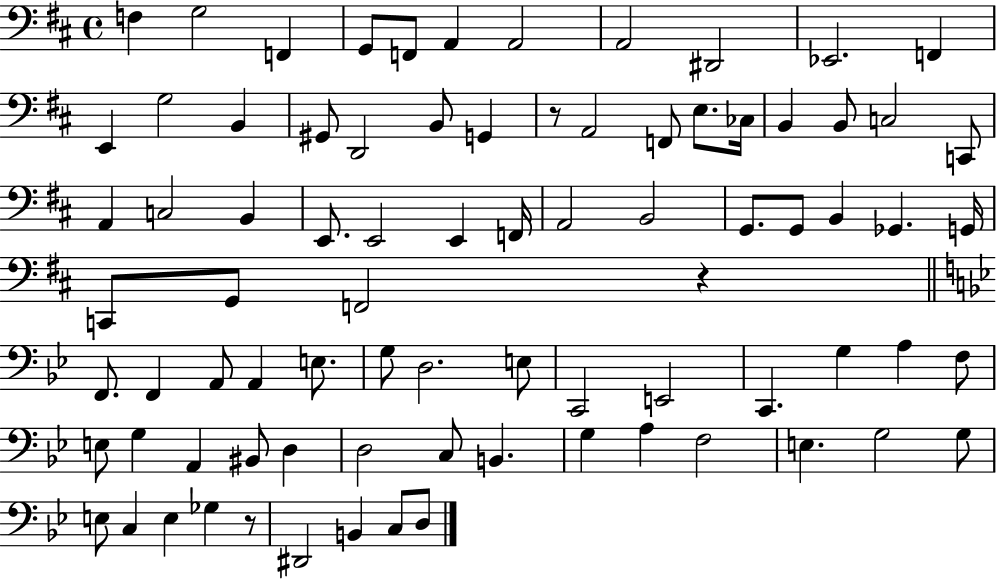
{
  \clef bass
  \time 4/4
  \defaultTimeSignature
  \key d \major
  f4 g2 f,4 | g,8 f,8 a,4 a,2 | a,2 dis,2 | ees,2. f,4 | \break e,4 g2 b,4 | gis,8 d,2 b,8 g,4 | r8 a,2 f,8 e8. ces16 | b,4 b,8 c2 c,8 | \break a,4 c2 b,4 | e,8. e,2 e,4 f,16 | a,2 b,2 | g,8. g,8 b,4 ges,4. g,16 | \break c,8 g,8 f,2 r4 | \bar "||" \break \key g \minor f,8. f,4 a,8 a,4 e8. | g8 d2. e8 | c,2 e,2 | c,4. g4 a4 f8 | \break e8 g4 a,4 bis,8 d4 | d2 c8 b,4. | g4 a4 f2 | e4. g2 g8 | \break e8 c4 e4 ges4 r8 | dis,2 b,4 c8 d8 | \bar "|."
}